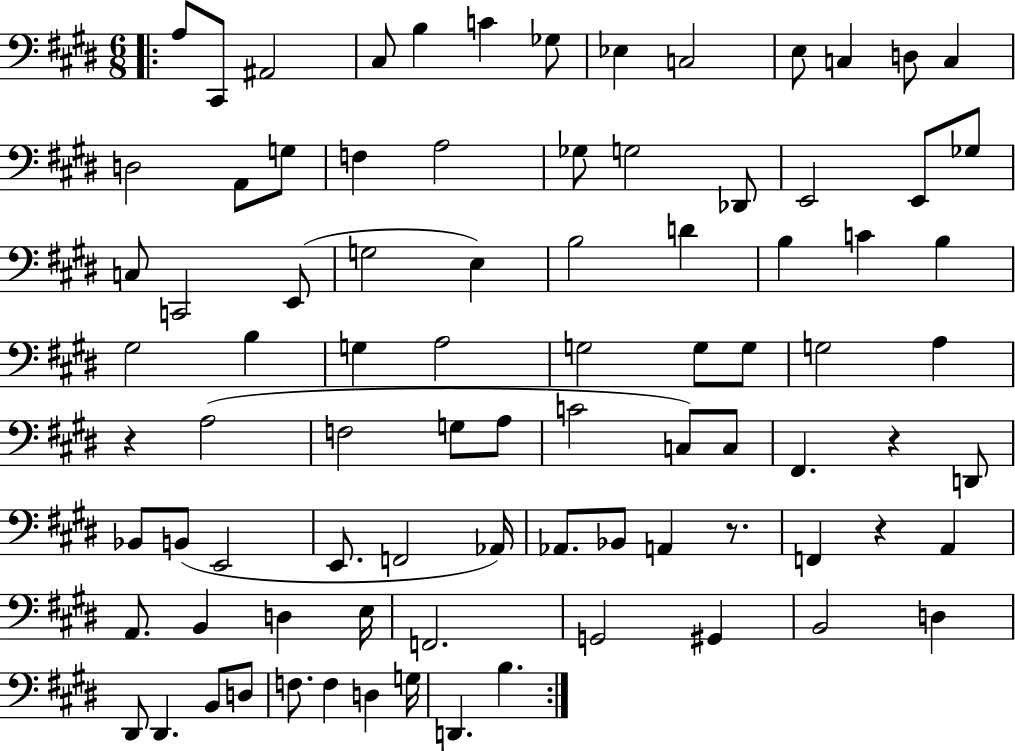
{
  \clef bass
  \numericTimeSignature
  \time 6/8
  \key e \major
  \repeat volta 2 { \bar ".|:" a8 cis,8 ais,2 | cis8 b4 c'4 ges8 | ees4 c2 | e8 c4 d8 c4 | \break d2 a,8 g8 | f4 a2 | ges8 g2 des,8 | e,2 e,8 ges8 | \break c8 c,2 e,8( | g2 e4) | b2 d'4 | b4 c'4 b4 | \break gis2 b4 | g4 a2 | g2 g8 g8 | g2 a4 | \break r4 a2( | f2 g8 a8 | c'2 c8) c8 | fis,4. r4 d,8 | \break bes,8 b,8( e,2 | e,8. f,2 aes,16) | aes,8. bes,8 a,4 r8. | f,4 r4 a,4 | \break a,8. b,4 d4 e16 | f,2. | g,2 gis,4 | b,2 d4 | \break dis,8 dis,4. b,8 d8 | f8. f4 d4 g16 | d,4. b4. | }
}